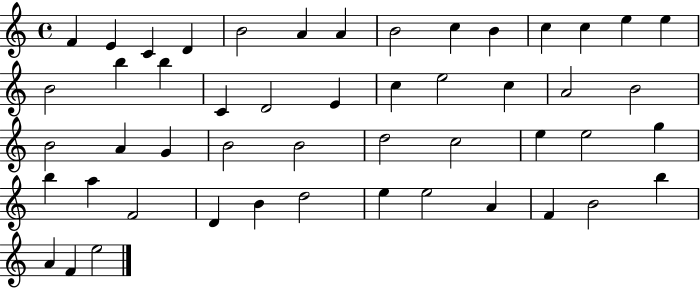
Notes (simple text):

F4/q E4/q C4/q D4/q B4/h A4/q A4/q B4/h C5/q B4/q C5/q C5/q E5/q E5/q B4/h B5/q B5/q C4/q D4/h E4/q C5/q E5/h C5/q A4/h B4/h B4/h A4/q G4/q B4/h B4/h D5/h C5/h E5/q E5/h G5/q B5/q A5/q F4/h D4/q B4/q D5/h E5/q E5/h A4/q F4/q B4/h B5/q A4/q F4/q E5/h